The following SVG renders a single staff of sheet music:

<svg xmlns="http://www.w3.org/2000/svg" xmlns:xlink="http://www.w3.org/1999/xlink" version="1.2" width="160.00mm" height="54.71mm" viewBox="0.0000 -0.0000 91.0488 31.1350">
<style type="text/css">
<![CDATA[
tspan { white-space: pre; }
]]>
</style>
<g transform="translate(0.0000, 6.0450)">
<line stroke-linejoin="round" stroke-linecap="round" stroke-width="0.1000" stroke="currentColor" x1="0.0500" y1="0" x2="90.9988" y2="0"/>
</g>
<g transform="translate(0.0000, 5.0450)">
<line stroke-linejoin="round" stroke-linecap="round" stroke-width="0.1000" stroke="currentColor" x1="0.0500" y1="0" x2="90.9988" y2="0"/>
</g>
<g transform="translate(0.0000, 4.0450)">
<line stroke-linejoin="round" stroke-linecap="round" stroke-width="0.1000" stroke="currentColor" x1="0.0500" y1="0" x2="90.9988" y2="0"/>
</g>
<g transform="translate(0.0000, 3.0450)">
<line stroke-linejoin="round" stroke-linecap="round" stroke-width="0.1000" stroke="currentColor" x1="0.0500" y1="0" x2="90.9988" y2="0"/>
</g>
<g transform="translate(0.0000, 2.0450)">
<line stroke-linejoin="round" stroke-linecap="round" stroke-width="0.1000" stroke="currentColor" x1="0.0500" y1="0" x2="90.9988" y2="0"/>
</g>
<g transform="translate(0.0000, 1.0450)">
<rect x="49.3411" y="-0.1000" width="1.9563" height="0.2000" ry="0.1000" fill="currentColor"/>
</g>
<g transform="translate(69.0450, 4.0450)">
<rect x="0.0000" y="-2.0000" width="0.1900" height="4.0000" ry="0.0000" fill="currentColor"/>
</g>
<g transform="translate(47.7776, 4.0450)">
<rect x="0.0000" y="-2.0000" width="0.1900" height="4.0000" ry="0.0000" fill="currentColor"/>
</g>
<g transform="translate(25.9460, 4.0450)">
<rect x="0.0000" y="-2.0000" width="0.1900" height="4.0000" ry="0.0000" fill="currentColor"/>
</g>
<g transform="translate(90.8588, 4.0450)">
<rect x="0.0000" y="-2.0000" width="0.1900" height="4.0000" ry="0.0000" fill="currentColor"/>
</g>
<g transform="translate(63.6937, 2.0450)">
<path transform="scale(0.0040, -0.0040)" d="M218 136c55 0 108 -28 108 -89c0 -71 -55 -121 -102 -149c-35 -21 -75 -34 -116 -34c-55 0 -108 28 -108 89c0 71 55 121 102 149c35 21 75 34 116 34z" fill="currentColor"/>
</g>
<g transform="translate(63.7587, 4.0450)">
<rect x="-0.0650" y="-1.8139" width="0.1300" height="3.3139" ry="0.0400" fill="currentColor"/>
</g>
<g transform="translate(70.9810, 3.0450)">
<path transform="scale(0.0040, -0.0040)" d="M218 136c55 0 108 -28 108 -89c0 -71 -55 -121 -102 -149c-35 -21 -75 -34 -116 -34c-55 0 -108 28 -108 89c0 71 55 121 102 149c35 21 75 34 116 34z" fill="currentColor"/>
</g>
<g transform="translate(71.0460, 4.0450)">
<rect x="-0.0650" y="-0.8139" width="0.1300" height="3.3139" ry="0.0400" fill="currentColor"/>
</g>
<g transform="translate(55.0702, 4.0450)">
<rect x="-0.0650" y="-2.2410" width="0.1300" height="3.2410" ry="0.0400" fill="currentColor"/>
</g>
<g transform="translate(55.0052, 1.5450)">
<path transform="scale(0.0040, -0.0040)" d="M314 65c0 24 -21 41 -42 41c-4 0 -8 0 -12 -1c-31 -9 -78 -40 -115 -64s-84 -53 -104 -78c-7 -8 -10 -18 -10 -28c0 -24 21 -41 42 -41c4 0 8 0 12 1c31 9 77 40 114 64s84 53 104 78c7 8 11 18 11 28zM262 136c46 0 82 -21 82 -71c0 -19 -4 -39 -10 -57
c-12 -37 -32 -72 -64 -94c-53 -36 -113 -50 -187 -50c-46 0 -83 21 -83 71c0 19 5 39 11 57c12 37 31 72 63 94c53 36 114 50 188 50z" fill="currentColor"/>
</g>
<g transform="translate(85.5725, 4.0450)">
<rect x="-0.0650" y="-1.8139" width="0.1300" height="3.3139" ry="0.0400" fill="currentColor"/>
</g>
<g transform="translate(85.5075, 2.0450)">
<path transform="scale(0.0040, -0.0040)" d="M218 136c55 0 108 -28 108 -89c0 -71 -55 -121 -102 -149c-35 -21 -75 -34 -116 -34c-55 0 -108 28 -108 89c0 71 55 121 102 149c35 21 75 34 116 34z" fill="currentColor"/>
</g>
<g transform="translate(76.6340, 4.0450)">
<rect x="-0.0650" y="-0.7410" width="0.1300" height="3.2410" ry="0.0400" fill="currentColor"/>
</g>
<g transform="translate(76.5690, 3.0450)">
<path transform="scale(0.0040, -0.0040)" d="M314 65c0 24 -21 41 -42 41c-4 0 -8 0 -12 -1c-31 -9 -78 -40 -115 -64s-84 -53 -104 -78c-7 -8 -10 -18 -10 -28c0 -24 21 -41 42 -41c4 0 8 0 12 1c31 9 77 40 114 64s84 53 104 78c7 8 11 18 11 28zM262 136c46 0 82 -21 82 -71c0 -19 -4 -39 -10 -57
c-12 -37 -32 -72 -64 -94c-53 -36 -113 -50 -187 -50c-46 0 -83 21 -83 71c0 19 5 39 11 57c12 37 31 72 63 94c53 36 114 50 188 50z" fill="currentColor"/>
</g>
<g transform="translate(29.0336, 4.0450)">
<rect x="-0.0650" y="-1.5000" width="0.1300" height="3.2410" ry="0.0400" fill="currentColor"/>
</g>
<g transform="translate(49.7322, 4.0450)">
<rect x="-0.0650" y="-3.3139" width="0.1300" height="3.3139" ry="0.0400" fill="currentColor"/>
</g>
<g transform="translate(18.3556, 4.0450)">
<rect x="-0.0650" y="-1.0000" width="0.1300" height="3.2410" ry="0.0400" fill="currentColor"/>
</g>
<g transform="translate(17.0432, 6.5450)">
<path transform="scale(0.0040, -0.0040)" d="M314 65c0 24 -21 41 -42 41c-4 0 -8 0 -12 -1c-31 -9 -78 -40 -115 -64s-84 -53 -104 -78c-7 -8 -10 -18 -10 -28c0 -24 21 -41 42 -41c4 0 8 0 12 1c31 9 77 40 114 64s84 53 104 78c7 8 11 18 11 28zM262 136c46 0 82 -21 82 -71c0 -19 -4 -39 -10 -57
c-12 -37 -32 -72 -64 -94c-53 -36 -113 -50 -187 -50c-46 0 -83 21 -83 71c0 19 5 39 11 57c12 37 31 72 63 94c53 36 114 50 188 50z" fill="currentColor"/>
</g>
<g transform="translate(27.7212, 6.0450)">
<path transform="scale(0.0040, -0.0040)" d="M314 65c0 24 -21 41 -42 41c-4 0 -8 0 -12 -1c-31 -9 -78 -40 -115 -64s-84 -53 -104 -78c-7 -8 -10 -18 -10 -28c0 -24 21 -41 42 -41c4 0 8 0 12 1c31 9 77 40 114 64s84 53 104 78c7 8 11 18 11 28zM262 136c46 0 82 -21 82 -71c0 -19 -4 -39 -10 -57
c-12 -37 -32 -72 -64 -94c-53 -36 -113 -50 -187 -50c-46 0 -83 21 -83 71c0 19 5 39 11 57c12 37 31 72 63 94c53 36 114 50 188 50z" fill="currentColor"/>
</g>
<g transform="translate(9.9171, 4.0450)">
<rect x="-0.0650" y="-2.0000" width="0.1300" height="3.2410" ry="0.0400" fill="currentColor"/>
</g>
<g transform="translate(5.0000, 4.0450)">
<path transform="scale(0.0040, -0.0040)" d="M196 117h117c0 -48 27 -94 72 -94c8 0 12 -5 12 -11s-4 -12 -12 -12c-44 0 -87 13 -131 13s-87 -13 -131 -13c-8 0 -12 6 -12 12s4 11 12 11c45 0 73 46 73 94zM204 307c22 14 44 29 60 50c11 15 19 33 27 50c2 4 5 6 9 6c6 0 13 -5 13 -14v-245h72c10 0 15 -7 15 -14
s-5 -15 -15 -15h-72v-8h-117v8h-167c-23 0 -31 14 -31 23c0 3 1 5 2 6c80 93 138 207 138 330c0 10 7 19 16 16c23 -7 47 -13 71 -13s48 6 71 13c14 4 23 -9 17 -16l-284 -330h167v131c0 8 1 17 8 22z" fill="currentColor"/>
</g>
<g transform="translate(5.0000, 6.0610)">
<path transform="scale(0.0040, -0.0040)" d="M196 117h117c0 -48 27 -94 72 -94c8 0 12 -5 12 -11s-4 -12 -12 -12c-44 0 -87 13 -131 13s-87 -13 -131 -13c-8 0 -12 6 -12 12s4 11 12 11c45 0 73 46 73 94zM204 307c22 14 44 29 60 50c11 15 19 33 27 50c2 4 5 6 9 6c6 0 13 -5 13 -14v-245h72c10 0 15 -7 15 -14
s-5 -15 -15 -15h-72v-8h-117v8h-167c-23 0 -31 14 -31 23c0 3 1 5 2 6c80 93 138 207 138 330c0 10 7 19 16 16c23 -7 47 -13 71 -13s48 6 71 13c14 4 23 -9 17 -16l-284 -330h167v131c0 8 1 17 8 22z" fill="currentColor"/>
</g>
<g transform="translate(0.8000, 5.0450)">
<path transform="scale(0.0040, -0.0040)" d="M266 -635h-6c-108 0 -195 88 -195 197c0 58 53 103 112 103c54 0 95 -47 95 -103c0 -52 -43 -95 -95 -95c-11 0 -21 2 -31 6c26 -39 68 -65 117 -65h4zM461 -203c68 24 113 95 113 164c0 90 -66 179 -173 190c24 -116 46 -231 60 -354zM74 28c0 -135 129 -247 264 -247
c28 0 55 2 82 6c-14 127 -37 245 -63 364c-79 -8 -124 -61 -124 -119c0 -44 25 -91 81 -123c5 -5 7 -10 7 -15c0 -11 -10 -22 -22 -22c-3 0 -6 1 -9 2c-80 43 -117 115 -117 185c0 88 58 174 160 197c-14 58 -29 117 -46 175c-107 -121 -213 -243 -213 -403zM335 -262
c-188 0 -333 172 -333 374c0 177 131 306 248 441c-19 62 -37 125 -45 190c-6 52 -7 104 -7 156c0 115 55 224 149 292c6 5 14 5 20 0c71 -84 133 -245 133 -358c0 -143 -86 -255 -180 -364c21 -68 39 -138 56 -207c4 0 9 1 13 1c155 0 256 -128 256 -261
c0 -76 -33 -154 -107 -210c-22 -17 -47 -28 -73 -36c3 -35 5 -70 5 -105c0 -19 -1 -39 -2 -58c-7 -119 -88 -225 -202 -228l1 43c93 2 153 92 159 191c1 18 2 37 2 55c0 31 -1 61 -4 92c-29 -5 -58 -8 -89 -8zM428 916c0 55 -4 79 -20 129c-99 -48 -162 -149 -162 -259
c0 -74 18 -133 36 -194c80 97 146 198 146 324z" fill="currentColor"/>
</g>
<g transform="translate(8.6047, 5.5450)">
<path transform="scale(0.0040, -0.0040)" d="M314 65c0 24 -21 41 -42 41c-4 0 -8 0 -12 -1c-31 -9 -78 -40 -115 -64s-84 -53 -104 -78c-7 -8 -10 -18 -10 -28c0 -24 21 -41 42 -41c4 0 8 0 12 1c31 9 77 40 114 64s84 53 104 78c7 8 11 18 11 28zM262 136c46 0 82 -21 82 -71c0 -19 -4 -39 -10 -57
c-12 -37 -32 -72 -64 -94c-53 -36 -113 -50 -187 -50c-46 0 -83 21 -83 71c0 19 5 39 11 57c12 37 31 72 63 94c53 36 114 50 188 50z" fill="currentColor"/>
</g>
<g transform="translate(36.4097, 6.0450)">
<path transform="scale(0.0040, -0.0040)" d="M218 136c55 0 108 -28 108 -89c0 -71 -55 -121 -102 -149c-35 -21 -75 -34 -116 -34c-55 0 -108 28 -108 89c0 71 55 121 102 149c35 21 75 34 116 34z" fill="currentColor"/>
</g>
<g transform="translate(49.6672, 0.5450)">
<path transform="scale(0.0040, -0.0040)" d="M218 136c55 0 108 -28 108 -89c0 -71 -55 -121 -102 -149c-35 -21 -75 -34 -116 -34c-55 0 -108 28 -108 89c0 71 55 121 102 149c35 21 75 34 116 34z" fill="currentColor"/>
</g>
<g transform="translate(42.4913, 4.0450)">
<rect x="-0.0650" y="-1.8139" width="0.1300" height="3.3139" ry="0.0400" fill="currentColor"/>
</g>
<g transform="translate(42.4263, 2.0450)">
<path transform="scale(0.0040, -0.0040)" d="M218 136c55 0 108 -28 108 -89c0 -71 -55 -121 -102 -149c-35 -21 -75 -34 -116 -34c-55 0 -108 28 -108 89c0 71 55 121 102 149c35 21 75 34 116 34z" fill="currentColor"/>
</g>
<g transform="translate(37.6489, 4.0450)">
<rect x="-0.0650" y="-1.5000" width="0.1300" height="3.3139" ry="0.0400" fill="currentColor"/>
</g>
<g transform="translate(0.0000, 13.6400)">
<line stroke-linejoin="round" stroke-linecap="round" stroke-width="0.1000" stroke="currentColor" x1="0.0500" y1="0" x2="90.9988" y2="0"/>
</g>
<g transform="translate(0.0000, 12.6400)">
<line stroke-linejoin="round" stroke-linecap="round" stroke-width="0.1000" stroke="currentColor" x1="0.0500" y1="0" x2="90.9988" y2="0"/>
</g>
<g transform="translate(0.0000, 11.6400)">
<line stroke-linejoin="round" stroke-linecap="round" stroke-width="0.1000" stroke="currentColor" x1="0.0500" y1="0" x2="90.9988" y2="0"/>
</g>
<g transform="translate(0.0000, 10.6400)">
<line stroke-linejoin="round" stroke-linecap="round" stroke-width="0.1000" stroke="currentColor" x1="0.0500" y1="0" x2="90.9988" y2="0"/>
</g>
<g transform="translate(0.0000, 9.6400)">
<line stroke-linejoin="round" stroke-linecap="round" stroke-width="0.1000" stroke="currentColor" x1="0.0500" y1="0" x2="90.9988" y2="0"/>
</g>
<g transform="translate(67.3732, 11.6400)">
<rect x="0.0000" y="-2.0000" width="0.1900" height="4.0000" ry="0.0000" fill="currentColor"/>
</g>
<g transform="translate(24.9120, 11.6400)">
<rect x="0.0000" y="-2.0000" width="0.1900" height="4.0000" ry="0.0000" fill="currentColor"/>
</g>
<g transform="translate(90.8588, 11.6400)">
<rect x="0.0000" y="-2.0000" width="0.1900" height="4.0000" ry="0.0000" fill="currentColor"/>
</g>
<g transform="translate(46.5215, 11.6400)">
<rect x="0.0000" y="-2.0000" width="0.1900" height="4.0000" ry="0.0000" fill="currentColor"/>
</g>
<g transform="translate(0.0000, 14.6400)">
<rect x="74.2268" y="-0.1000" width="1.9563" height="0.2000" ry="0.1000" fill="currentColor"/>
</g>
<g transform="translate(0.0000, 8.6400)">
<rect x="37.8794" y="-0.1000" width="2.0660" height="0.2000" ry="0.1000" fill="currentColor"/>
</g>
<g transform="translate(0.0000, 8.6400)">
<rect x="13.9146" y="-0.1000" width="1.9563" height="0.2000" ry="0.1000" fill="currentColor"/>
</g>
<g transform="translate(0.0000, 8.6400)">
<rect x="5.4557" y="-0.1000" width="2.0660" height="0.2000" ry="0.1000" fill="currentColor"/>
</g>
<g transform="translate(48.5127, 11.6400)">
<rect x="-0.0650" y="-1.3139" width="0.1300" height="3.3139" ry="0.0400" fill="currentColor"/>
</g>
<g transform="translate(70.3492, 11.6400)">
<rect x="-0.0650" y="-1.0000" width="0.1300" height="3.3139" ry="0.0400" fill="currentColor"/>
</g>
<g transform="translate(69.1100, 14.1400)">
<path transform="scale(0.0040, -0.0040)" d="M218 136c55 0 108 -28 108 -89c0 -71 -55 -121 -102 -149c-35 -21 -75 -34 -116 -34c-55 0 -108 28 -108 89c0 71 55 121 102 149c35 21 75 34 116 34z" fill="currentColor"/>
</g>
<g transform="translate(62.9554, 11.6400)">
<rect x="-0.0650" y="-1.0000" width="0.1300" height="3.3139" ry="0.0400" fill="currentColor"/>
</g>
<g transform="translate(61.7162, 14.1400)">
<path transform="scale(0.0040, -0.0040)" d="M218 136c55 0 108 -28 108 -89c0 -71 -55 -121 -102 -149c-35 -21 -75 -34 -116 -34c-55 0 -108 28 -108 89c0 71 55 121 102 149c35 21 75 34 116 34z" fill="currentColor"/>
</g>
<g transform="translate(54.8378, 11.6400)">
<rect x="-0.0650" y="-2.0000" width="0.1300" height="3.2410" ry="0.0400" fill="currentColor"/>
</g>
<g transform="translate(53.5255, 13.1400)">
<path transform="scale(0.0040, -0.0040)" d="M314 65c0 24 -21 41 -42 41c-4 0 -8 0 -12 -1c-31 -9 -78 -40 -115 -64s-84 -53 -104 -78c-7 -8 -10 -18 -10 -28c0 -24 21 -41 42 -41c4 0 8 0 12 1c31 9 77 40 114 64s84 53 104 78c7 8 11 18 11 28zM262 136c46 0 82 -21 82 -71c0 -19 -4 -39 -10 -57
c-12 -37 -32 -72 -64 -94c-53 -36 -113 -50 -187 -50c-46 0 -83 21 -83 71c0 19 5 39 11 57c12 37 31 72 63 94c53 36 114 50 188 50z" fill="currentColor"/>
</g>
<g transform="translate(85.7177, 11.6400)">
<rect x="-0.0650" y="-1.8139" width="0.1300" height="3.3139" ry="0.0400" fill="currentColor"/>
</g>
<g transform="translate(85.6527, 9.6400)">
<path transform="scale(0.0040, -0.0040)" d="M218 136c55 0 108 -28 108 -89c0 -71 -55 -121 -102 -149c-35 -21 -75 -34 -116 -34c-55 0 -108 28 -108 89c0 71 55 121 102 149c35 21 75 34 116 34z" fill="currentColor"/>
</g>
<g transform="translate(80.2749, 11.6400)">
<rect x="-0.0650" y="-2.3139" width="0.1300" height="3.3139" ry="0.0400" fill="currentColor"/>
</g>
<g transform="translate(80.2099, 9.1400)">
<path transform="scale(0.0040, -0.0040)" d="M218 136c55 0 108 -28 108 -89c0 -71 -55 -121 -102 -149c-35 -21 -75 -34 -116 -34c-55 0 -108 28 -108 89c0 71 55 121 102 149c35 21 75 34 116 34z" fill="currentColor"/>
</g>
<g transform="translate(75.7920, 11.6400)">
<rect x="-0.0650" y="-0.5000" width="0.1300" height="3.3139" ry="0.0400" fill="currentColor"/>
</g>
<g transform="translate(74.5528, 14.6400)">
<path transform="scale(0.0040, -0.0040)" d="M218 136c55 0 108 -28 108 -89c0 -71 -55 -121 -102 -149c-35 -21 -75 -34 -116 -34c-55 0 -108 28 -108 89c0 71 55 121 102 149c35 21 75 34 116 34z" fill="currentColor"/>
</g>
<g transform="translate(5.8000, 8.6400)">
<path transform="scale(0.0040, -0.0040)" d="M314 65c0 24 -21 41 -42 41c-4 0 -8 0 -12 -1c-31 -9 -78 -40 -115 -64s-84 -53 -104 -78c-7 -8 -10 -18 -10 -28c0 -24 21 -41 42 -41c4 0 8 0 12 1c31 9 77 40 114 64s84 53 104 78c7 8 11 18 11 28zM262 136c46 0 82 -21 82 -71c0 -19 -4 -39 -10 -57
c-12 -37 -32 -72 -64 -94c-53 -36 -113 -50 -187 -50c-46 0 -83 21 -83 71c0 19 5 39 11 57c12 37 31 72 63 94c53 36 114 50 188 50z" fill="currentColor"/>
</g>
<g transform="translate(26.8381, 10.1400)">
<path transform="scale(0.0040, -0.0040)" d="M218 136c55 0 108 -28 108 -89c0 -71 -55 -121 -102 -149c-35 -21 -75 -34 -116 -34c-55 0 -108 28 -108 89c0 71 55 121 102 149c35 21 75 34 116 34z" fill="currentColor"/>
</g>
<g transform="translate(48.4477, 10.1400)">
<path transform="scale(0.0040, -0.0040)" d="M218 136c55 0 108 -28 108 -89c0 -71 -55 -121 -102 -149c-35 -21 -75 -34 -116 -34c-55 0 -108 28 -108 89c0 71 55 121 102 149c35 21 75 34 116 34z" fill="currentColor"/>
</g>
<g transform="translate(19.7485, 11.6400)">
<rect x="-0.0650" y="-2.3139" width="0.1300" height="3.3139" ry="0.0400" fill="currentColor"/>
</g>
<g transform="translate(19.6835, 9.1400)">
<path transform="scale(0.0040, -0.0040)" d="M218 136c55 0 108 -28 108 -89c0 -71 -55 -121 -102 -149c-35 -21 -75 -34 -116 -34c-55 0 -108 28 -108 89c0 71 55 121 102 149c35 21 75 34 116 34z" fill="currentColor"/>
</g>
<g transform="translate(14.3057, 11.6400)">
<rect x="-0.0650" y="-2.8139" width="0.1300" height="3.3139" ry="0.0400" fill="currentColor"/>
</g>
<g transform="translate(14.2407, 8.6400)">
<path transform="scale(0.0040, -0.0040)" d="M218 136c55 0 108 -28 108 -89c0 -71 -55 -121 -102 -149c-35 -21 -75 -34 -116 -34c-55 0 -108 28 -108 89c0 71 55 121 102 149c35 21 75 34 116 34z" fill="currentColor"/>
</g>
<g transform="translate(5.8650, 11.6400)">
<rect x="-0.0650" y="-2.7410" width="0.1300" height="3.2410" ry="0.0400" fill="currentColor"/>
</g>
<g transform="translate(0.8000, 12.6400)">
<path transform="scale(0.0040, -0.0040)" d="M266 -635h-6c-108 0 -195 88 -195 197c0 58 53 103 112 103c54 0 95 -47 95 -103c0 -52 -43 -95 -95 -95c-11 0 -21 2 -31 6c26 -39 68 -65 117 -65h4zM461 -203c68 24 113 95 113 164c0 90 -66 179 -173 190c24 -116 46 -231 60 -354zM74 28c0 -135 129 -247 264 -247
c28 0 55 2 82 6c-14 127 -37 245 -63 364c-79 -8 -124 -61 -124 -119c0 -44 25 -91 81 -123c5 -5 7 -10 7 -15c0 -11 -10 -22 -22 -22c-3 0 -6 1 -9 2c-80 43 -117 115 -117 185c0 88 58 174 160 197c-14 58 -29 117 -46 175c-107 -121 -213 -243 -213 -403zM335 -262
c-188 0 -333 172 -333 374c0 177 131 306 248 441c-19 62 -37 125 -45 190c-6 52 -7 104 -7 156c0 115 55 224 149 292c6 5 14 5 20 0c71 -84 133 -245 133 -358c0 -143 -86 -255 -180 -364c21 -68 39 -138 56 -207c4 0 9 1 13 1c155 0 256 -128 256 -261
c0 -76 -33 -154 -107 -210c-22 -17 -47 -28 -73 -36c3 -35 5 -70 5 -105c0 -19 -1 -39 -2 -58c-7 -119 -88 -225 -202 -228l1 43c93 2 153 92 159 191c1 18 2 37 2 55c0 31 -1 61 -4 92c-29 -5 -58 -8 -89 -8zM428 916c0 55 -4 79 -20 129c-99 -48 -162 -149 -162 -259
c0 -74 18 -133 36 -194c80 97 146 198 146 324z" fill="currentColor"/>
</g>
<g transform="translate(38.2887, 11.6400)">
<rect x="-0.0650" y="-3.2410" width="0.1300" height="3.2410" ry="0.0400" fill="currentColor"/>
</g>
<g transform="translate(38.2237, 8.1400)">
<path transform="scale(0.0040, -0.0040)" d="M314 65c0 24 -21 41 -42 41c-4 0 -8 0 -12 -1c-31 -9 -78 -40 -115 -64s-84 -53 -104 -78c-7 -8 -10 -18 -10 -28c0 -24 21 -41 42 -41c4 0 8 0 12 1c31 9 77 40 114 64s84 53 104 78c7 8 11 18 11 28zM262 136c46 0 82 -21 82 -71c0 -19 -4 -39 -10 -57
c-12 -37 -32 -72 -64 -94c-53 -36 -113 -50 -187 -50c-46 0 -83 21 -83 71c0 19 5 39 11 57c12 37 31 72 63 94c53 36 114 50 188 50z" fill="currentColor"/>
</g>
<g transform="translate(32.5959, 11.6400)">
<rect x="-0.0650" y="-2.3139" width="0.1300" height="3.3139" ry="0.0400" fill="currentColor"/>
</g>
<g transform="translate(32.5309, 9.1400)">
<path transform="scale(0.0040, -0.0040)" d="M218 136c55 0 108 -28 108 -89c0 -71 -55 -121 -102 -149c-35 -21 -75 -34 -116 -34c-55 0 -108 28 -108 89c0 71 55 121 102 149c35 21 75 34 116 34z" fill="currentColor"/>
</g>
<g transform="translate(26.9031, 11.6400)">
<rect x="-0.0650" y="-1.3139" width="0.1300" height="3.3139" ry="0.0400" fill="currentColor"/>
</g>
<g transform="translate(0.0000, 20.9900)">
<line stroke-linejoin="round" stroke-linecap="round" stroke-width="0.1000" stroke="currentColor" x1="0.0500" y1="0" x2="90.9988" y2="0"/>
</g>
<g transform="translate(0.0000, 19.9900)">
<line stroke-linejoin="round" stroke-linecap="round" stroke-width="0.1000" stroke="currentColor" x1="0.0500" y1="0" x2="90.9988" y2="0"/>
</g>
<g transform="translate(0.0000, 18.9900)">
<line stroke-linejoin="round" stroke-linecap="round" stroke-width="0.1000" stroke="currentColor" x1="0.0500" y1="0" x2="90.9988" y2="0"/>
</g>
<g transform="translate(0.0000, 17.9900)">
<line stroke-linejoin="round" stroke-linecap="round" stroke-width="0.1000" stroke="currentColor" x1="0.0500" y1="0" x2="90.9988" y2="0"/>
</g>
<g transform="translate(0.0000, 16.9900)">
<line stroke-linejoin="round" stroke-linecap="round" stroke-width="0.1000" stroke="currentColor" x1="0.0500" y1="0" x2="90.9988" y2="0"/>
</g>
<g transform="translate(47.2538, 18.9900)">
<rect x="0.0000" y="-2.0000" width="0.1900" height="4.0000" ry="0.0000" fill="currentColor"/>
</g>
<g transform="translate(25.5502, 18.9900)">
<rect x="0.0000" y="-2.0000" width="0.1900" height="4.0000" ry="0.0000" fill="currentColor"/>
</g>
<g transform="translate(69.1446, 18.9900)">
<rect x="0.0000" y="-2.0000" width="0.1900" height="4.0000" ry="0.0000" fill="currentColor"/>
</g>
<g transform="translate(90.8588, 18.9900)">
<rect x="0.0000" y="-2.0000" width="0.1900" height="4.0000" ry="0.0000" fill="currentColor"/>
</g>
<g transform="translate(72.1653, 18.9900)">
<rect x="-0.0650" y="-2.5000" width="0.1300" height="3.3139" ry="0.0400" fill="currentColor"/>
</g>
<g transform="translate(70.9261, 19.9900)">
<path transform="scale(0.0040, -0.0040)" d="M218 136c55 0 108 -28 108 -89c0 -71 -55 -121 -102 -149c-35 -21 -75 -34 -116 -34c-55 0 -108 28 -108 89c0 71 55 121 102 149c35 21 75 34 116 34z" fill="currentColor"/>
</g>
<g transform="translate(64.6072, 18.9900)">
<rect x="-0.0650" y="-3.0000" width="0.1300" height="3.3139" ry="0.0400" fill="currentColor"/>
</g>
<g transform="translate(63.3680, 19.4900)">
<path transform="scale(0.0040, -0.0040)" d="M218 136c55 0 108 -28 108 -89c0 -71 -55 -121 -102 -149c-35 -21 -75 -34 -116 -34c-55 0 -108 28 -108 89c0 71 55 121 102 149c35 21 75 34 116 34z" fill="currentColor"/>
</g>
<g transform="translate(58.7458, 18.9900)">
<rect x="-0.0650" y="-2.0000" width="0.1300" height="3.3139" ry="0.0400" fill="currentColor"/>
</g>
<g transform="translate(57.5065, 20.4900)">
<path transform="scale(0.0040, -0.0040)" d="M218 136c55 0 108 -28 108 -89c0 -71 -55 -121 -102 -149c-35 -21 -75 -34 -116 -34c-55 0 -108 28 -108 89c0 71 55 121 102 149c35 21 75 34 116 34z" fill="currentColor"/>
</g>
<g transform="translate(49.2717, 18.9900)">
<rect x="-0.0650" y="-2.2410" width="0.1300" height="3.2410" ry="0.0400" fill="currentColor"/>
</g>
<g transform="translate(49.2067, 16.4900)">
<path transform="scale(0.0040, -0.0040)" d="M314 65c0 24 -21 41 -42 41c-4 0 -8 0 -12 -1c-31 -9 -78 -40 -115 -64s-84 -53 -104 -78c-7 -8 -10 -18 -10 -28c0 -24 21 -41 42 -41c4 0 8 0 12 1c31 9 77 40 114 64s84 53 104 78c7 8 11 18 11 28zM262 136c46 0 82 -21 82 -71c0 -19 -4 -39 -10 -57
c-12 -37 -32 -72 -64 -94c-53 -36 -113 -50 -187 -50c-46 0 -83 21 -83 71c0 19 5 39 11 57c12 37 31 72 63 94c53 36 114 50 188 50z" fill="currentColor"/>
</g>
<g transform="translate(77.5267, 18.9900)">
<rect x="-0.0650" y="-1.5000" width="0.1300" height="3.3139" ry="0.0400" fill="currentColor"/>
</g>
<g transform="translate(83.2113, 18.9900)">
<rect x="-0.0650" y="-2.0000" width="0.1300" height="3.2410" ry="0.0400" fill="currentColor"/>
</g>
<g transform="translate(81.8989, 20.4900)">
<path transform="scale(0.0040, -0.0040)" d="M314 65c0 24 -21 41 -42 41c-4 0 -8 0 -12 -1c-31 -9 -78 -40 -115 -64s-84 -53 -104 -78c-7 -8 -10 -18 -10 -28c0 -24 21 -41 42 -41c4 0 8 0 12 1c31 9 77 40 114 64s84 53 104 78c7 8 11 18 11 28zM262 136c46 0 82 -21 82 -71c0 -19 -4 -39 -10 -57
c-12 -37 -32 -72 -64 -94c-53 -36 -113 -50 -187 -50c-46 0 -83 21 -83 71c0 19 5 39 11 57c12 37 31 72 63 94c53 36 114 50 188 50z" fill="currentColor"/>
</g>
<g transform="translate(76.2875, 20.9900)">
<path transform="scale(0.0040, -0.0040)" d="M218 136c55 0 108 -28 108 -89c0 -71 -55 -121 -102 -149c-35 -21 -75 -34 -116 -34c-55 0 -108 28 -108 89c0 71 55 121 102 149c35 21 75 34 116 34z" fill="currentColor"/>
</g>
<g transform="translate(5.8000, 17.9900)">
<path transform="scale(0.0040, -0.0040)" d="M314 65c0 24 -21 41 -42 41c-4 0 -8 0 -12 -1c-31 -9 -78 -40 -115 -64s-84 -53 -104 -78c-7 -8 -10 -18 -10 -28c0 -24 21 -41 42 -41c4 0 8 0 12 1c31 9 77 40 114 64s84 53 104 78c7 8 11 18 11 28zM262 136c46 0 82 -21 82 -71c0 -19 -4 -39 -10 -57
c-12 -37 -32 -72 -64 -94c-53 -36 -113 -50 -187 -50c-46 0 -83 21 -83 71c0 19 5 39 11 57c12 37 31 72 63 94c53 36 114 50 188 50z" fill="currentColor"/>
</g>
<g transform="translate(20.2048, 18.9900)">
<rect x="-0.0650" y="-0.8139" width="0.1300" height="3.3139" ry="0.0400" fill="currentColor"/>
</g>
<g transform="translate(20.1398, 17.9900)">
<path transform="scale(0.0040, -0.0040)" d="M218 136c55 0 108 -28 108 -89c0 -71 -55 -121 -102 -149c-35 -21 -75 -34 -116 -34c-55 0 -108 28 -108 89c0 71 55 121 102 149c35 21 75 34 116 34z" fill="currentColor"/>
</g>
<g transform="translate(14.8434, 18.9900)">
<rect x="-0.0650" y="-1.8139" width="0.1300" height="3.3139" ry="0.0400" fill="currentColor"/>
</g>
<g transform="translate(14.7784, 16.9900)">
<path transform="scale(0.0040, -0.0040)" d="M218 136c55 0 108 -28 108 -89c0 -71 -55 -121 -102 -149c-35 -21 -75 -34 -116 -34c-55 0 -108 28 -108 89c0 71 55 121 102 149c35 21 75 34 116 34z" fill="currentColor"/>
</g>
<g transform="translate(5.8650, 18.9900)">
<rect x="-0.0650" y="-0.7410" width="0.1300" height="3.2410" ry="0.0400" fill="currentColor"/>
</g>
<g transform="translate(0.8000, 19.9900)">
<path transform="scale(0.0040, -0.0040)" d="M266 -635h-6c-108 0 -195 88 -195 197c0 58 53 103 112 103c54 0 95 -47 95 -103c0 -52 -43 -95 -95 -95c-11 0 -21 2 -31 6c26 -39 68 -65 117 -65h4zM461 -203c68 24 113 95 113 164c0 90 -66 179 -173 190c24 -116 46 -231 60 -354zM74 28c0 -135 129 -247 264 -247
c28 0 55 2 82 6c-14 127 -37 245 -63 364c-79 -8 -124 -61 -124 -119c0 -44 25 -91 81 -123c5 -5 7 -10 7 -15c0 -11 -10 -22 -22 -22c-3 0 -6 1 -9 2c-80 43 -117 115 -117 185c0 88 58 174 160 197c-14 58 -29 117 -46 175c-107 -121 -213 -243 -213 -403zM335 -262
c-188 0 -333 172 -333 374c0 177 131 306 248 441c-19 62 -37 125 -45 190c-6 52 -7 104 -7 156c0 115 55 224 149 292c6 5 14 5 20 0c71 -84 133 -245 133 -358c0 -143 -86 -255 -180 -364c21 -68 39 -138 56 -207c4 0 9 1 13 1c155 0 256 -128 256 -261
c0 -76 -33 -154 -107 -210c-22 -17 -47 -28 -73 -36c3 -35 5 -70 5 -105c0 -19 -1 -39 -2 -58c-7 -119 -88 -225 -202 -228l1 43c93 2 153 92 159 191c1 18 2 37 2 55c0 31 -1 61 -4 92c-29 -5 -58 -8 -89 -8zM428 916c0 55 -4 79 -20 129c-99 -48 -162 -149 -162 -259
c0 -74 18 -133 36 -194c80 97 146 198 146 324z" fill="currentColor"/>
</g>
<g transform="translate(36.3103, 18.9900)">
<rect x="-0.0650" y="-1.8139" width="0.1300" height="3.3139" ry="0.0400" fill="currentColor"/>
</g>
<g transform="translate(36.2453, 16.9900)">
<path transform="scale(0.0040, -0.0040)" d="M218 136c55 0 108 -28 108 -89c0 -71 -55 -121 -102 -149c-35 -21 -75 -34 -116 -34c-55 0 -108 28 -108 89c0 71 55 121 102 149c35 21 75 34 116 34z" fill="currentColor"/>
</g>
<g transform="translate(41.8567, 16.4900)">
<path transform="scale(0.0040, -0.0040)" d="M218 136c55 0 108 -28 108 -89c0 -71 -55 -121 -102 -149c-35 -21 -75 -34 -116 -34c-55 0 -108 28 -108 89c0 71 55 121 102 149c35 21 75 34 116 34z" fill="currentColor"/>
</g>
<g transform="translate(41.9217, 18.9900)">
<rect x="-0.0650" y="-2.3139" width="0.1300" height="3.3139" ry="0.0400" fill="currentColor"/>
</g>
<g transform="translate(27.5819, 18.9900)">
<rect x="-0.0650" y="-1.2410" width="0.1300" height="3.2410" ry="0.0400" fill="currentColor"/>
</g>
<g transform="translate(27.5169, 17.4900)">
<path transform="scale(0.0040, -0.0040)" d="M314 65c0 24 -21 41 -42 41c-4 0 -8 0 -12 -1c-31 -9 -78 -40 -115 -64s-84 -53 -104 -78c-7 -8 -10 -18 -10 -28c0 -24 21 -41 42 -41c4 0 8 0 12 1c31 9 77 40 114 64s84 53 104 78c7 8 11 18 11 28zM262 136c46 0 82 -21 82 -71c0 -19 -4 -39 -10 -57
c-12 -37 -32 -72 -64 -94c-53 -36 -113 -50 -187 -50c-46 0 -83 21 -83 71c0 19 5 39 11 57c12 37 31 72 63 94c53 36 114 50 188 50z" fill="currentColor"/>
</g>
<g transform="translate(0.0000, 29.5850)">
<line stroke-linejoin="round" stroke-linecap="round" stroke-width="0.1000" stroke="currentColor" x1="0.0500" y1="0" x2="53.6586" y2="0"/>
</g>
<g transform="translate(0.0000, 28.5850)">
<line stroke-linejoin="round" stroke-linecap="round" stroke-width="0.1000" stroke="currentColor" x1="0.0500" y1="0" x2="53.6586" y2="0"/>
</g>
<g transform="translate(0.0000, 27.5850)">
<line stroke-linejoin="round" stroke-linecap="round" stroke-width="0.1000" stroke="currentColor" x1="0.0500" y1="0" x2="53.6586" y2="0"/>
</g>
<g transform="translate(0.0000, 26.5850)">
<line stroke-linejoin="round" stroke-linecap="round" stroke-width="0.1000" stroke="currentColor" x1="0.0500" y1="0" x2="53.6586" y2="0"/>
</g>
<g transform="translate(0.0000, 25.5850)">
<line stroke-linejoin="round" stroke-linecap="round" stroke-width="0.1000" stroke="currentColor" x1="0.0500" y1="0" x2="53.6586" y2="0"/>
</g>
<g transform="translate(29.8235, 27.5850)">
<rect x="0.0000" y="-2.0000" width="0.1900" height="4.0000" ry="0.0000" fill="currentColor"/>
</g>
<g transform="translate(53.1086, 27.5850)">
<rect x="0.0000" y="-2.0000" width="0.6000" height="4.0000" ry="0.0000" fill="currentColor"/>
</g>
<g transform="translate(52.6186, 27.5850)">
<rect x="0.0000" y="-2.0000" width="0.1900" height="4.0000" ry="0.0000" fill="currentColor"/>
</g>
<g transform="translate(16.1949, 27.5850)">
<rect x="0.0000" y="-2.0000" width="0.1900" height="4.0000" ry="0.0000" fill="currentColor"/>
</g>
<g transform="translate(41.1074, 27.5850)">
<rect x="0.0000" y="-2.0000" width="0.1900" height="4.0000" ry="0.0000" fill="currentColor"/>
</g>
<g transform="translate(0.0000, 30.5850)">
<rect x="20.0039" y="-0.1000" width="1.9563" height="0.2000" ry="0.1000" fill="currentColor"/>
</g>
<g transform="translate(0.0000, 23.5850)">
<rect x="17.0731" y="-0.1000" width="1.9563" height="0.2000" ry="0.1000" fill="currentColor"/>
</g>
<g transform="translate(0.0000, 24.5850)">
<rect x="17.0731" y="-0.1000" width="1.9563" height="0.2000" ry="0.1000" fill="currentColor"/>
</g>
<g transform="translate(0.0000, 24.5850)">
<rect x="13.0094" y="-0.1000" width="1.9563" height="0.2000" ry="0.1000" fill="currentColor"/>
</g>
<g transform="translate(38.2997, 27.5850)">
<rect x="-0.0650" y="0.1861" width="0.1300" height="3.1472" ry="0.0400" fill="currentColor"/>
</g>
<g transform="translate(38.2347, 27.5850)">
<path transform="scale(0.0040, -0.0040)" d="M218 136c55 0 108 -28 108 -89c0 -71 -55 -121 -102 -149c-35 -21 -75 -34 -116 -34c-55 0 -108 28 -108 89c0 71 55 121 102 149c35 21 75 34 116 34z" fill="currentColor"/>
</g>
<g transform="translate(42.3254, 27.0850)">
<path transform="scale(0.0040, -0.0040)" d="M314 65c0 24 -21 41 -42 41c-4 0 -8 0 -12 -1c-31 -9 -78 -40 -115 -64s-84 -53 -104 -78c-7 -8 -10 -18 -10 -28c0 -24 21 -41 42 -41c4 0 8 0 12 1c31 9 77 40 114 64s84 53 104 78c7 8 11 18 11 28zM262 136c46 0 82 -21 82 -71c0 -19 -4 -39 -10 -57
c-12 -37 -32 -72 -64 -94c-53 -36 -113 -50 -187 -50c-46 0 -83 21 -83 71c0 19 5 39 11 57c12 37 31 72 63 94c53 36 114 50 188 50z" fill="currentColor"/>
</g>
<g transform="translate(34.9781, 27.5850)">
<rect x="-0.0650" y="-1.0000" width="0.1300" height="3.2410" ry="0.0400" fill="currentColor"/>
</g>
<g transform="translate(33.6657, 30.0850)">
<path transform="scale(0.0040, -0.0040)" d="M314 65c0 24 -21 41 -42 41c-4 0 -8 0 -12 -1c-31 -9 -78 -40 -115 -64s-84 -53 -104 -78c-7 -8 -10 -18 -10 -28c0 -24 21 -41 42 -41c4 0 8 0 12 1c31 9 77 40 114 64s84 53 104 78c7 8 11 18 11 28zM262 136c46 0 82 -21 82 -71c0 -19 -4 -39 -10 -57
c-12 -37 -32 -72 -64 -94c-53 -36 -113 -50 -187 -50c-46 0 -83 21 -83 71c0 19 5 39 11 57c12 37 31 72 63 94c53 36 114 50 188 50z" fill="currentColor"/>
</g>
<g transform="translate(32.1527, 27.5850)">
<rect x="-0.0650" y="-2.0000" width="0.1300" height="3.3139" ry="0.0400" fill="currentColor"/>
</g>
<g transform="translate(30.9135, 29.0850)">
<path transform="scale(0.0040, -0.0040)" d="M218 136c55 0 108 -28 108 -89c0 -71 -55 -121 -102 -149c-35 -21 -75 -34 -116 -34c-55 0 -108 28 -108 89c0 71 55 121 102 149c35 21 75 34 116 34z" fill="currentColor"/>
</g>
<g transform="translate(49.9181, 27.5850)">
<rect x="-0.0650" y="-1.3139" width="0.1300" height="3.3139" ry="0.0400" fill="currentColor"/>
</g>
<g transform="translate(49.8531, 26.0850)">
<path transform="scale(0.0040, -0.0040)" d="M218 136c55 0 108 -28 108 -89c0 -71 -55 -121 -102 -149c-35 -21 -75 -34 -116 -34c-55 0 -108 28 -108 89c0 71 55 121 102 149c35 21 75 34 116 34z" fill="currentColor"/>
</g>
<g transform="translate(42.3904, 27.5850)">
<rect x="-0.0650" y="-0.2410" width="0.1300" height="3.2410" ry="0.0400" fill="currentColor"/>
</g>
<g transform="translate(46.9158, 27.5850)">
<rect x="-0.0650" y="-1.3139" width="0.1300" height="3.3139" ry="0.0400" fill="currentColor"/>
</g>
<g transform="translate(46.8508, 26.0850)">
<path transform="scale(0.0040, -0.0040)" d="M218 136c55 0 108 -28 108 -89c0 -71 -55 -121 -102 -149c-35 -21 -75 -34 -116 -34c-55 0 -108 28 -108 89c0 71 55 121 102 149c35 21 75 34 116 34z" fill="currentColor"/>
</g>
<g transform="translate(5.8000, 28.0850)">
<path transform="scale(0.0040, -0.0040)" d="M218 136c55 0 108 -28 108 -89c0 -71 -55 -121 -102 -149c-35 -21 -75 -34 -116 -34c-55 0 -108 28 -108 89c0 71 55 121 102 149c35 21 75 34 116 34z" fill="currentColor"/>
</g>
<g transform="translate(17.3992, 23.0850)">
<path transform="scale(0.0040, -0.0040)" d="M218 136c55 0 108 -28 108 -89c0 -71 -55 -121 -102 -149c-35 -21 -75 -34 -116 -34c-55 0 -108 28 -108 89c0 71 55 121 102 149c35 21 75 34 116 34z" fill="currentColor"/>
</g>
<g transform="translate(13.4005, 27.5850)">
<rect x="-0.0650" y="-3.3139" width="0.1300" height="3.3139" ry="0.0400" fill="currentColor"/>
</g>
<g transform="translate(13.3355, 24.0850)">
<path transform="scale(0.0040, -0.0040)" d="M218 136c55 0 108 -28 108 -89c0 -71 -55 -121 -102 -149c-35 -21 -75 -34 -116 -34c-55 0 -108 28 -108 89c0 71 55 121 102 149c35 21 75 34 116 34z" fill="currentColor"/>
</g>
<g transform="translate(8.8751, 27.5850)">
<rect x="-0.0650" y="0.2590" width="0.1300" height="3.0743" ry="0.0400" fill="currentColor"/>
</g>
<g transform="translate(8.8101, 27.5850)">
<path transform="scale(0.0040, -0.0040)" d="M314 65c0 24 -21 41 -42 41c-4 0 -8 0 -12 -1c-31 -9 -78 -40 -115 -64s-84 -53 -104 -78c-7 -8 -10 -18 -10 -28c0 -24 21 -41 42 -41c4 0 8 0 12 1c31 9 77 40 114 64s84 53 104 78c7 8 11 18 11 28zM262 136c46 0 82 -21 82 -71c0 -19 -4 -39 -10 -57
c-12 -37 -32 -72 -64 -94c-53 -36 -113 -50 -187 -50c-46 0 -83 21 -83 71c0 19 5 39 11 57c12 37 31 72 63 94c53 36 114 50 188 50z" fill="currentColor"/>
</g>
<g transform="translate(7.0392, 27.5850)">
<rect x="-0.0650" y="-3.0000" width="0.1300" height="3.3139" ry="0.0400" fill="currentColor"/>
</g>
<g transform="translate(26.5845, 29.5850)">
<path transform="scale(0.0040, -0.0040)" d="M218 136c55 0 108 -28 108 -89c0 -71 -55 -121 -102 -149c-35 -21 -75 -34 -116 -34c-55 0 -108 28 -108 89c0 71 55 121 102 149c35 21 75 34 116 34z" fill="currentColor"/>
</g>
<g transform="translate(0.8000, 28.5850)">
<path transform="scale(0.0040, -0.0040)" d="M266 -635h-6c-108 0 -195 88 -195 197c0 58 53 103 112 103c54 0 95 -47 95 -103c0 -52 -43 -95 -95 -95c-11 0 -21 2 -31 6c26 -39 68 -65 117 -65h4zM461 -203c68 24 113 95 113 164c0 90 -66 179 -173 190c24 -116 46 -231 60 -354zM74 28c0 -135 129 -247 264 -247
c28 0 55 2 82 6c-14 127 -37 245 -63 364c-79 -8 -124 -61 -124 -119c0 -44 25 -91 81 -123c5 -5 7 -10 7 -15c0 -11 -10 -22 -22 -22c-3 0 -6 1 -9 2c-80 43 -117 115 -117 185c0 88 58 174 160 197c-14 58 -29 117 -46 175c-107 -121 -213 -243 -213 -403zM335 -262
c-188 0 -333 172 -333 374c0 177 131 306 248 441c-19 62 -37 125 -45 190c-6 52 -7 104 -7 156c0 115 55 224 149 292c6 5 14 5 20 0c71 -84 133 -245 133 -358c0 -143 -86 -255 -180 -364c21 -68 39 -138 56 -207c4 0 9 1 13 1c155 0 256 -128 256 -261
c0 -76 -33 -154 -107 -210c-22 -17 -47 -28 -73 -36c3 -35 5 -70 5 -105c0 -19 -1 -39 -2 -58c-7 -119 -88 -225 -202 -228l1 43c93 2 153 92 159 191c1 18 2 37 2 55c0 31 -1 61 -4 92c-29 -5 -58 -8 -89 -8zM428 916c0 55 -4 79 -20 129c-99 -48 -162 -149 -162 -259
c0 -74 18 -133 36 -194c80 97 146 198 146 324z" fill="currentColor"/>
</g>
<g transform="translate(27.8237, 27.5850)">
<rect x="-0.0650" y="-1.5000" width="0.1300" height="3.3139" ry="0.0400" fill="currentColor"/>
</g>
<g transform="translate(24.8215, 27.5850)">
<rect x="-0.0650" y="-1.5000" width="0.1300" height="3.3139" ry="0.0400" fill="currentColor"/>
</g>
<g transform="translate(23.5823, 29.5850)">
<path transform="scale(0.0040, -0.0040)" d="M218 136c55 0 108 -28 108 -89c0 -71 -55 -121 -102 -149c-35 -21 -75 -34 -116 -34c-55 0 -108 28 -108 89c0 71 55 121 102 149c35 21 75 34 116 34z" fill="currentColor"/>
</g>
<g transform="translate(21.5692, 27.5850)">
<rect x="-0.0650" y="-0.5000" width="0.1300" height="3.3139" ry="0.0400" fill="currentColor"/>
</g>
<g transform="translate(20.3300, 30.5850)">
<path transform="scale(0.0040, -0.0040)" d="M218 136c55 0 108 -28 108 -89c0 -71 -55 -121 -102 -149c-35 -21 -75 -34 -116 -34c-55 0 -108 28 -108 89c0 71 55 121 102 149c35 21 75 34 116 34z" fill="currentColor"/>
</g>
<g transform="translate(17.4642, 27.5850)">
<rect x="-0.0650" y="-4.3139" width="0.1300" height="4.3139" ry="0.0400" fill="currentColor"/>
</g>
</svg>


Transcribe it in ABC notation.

X:1
T:
M:4/4
L:1/8
K:C
F4 D4 | E4 E2 f2 | b2 g4 f2 | d2 d4 f2 |
a4 a2 g2 | e2 g2 b4 | e2 F4 D2 | D2 C2 g2 f2 |
d4 f2 d2 | e4 f2 g2 | g4 F2 A2 | G2 E2 F4 |
A2 B4 b2 | d'2 C2 E2 E2 | F2 D4 B2 | c4 e2 e2 |]